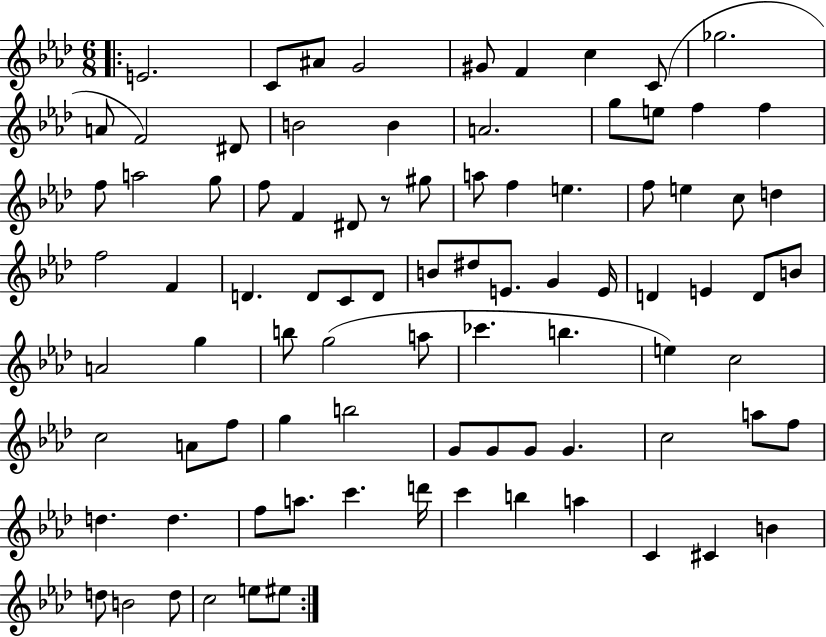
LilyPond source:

{
  \clef treble
  \numericTimeSignature
  \time 6/8
  \key aes \major
  \repeat volta 2 { \bar ".|:" e'2. | c'8 ais'8 g'2 | gis'8 f'4 c''4 c'8( | ges''2. | \break a'8 f'2) dis'8 | b'2 b'4 | a'2. | g''8 e''8 f''4 f''4 | \break f''8 a''2 g''8 | f''8 f'4 dis'8 r8 gis''8 | a''8 f''4 e''4. | f''8 e''4 c''8 d''4 | \break f''2 f'4 | d'4. d'8 c'8 d'8 | b'8 dis''8 e'8. g'4 e'16 | d'4 e'4 d'8 b'8 | \break a'2 g''4 | b''8 g''2( a''8 | ces'''4. b''4. | e''4) c''2 | \break c''2 a'8 f''8 | g''4 b''2 | g'8 g'8 g'8 g'4. | c''2 a''8 f''8 | \break d''4. d''4. | f''8 a''8. c'''4. d'''16 | c'''4 b''4 a''4 | c'4 cis'4 b'4 | \break d''8 b'2 d''8 | c''2 e''8 eis''8 | }
}